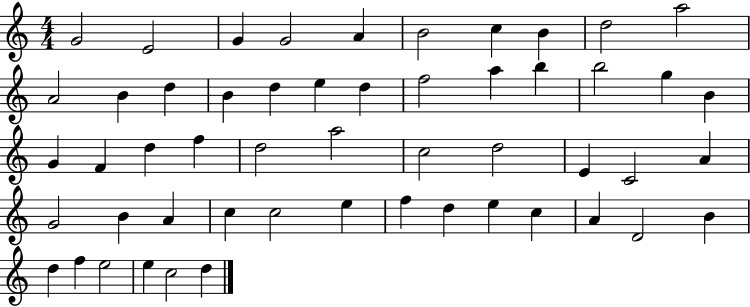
{
  \clef treble
  \numericTimeSignature
  \time 4/4
  \key c \major
  g'2 e'2 | g'4 g'2 a'4 | b'2 c''4 b'4 | d''2 a''2 | \break a'2 b'4 d''4 | b'4 d''4 e''4 d''4 | f''2 a''4 b''4 | b''2 g''4 b'4 | \break g'4 f'4 d''4 f''4 | d''2 a''2 | c''2 d''2 | e'4 c'2 a'4 | \break g'2 b'4 a'4 | c''4 c''2 e''4 | f''4 d''4 e''4 c''4 | a'4 d'2 b'4 | \break d''4 f''4 e''2 | e''4 c''2 d''4 | \bar "|."
}